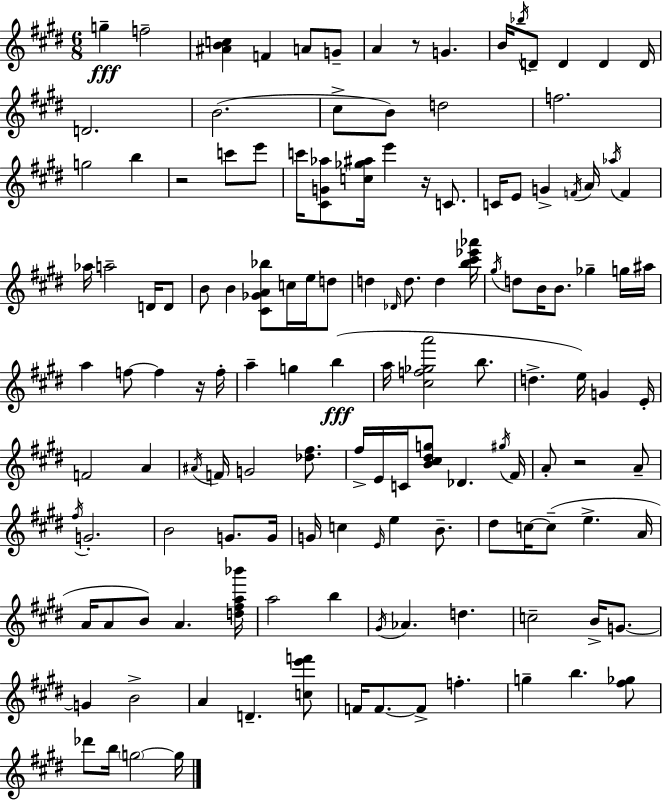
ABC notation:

X:1
T:
M:6/8
L:1/8
K:E
!fff!!tenuto!=g2 !tenuto!=f4 | [^AB=c]2 =F2 =A !tenuto!=G | A2 z =G3 | B/2 {/_b/2} !tenuto!=D =D2 =D2 =D/2 |
=D6 | (B6 | !accent!c B) =d4 | =f6 |
=g4 b2 | z4 =c' e' | =c'/2 [^C=G_a] [=c_g^a]/2 e'2 z/2 =C3/2 | =C/2 E !accent!=G2 {/=F/2} A/2 {/_a/2} =F2 |
_a/2 !tenuto!=a4 =D/2 =D | B B2 [C_GA_b] =c/2 e/2 =d | =d2 {_D/2} =d3/2 =d2 [bc'_e'_a']/2 | {/g/2} =d B/2 B3/2 !tenuto!_g2 =g/2 ^a/2 |
a2 =f- =f2 z/2 .=f/2 | !tenuto!a2 =g2 (!fff!b2 | a/2 [c=f_ga']4 b3/2 | !accent!=d3 e/2) =G2 .E/2 |
=F4 A2 | {/^A/2} =F/2 =G4 [_d^f]3/2 | !accent!f/2 E/2 =C/2 [B^cd=g] _D3 {/^g/2} F/2 | .A z4 !tenuto!A |
{/f/2} .=G6 | B4 =G3/2 =G/2 | =G/2 =c2 {E/2} e2 !tenuto!B3/2 | d =c/2- (!tenuto!=c !accent!e3 A/2 |
A/2 A B) A3 [=dfa_b']/2 | a4 b2 | {/G/2} _A3 =d3 | !tenuto!=c4 !accent!B/2 =G3/2- |
=G2 !accent!B4 | A2 !tenuto!=D3 [=ce'=f'] | =F/2 =F3/2- !accent!=F .=f3 | !tenuto!=g2 b3 [f_g] |
_d' b/2 =g4- =g/2 |]